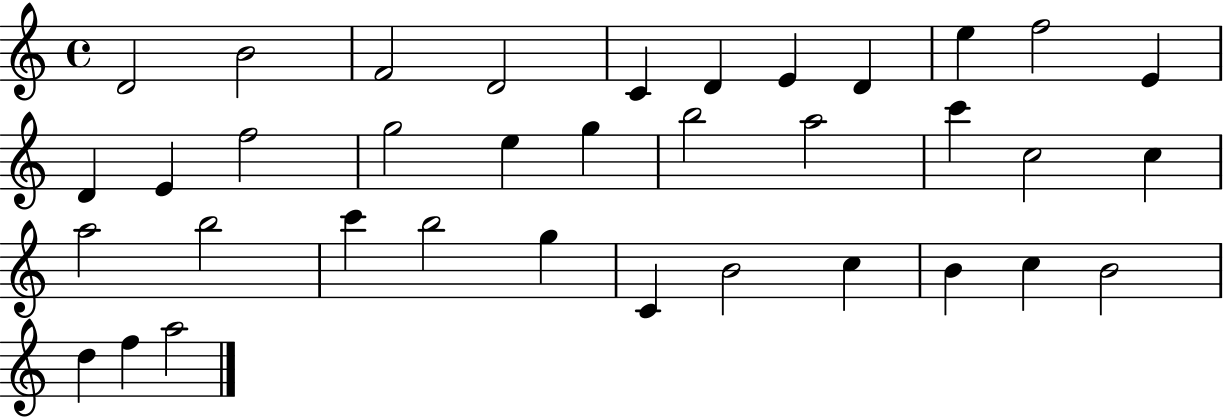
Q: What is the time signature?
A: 4/4